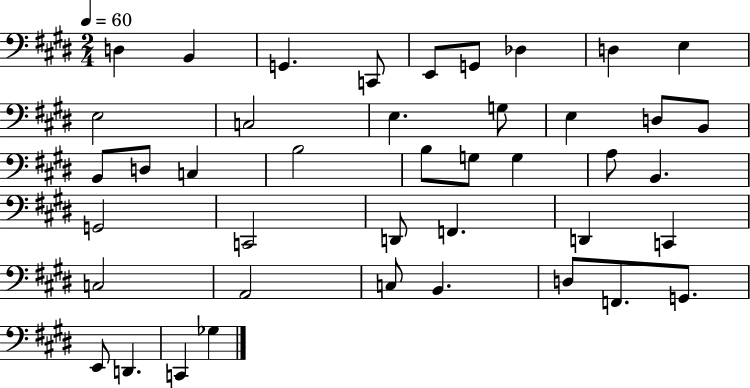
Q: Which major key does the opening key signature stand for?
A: E major